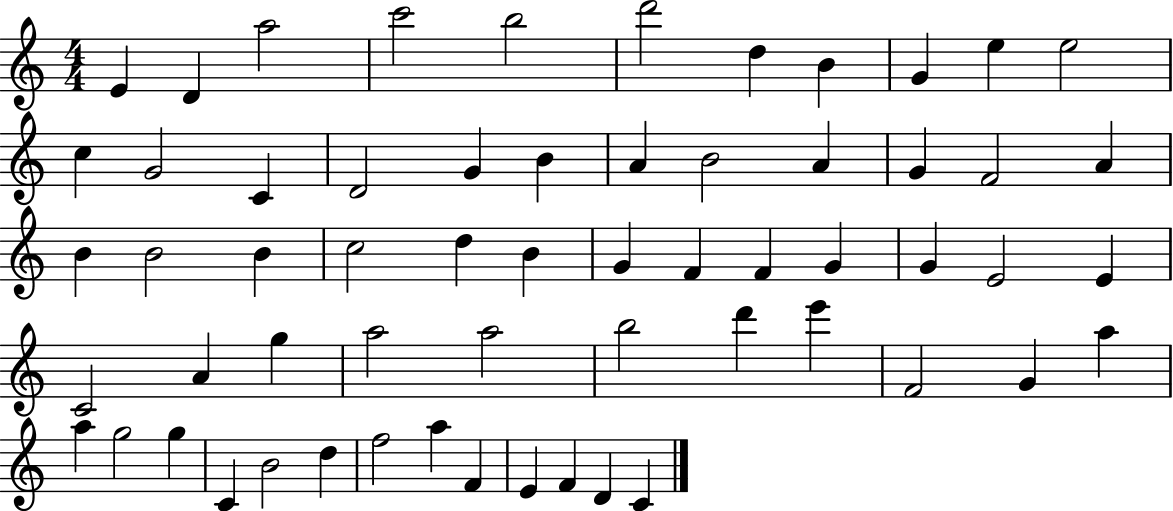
E4/q D4/q A5/h C6/h B5/h D6/h D5/q B4/q G4/q E5/q E5/h C5/q G4/h C4/q D4/h G4/q B4/q A4/q B4/h A4/q G4/q F4/h A4/q B4/q B4/h B4/q C5/h D5/q B4/q G4/q F4/q F4/q G4/q G4/q E4/h E4/q C4/h A4/q G5/q A5/h A5/h B5/h D6/q E6/q F4/h G4/q A5/q A5/q G5/h G5/q C4/q B4/h D5/q F5/h A5/q F4/q E4/q F4/q D4/q C4/q